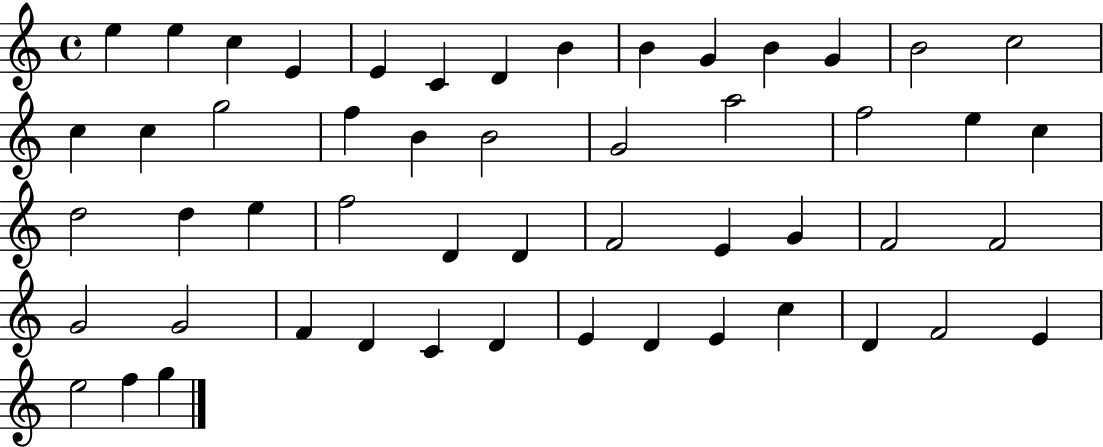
X:1
T:
M:C
L:1/8
K:C
e2 e2 c2 E2 | E2 C2 D2 B2 | B2 G2 B2 G2 | B4 c4 |
c2 c2 g4 | f2 B2 B4 | G4 a4 | f4 e2 c2 |
d4 d2 e2 | f4 D2 D2 | F4 E2 G2 | F4 F4 |
G4 G4 | F2 D2 C2 D2 | E2 D2 E2 c2 | D2 F4 E2 |
e4 f2 g2 |]